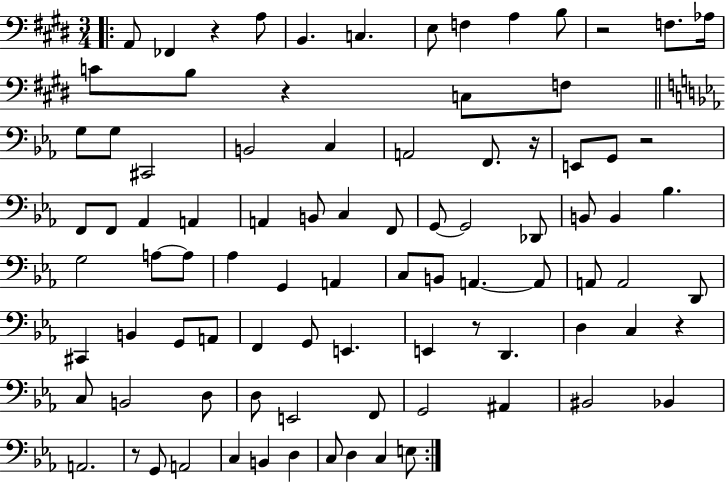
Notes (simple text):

A2/e Fb2/q R/q A3/e B2/q. C3/q. E3/e F3/q A3/q B3/e R/h F3/e. Ab3/s C4/e B3/e R/q C3/e F3/e G3/e G3/e C#2/h B2/h C3/q A2/h F2/e. R/s E2/e G2/e R/h F2/e F2/e Ab2/q A2/q A2/q B2/e C3/q F2/e G2/e G2/h Db2/e B2/e B2/q Bb3/q. G3/h A3/e A3/e Ab3/q G2/q A2/q C3/e B2/e A2/q. A2/e A2/e A2/h D2/e C#2/q B2/q G2/e A2/e F2/q G2/e E2/q. E2/q R/e D2/q. D3/q C3/q R/q C3/e B2/h D3/e D3/e E2/h F2/e G2/h A#2/q B#2/h Bb2/q A2/h. R/e G2/e A2/h C3/q B2/q D3/q C3/e D3/q C3/q E3/e